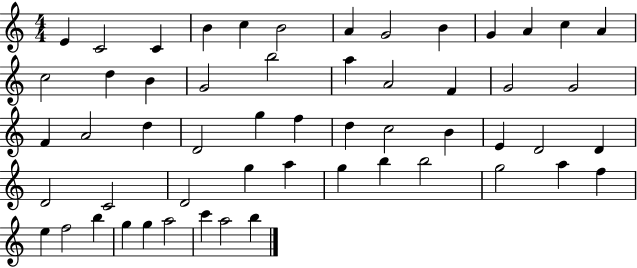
X:1
T:
M:4/4
L:1/8
K:C
E2 C4 C2 | B2 c2 B4 | A2 G4 B2 | G2 A2 c2 A2 |
c4 d2 B2 | G4 b4 | a2 A4 F2 | G4 G4 |
F2 A4 d2 | D4 g2 f2 | d2 c4 B2 | E2 D4 D2 |
D4 C4 | D4 g2 a2 | g2 b2 b4 | g4 a2 f2 |
e2 f4 b2 | g2 g2 a4 | c'2 a4 b2 |]